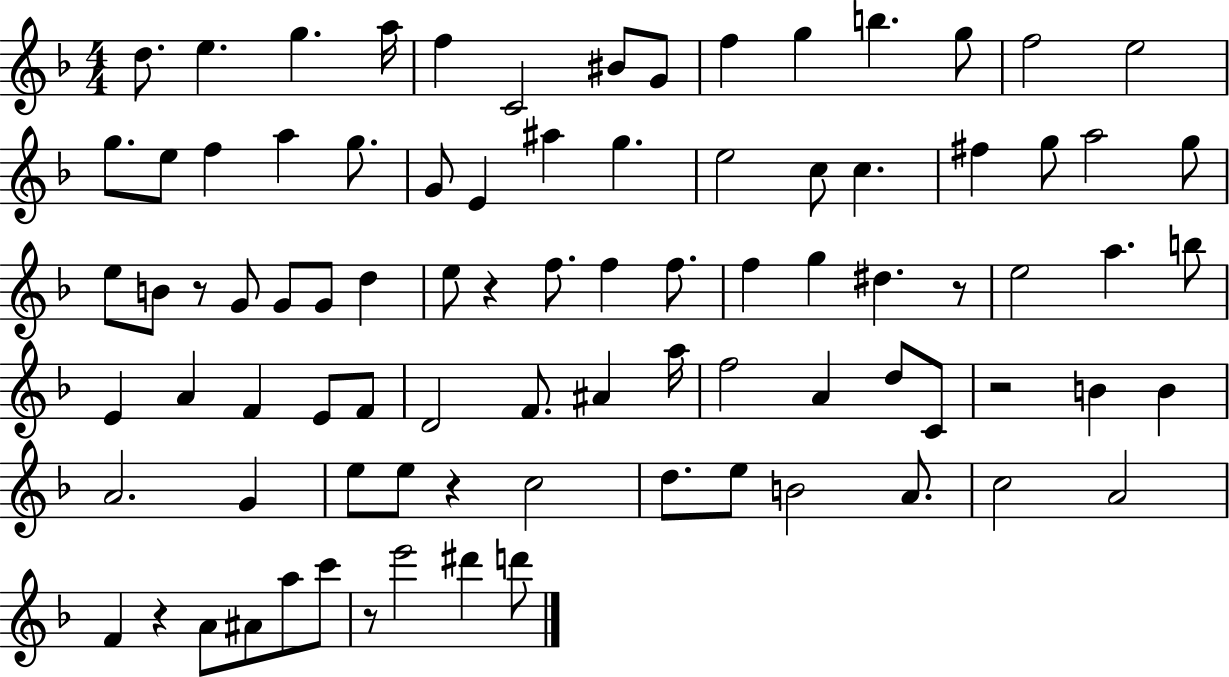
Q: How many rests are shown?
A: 7